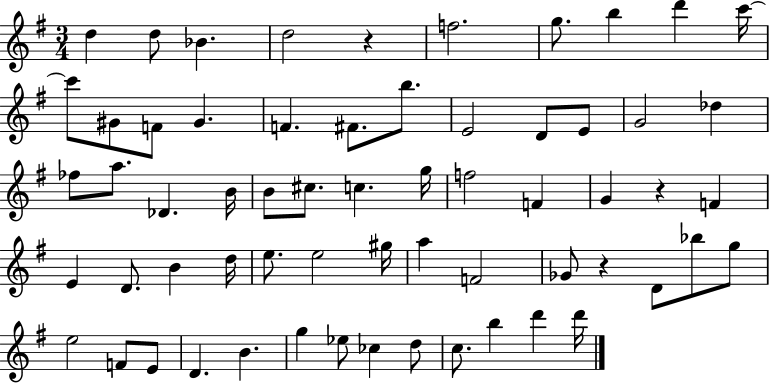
X:1
T:
M:3/4
L:1/8
K:G
d2 d _B3 | d4 z2 | =f6 | g3/2 b2 d'2 c'/2- |
c' ^G =F ^G3 | =F3 ^F3/2 b3/2 | E4 D E | G4 _d2 |
_f a3/2 _D3 B/2 | B ^c3/2 =c3 g/2 | =f4 =F2 | G2 z2 =F2 |
E2 D3/2 B2 d/2 | e3/2 e4 ^g/2 | a2 =F4 | _G z2 D _b =g |
e4 =F E | D3 B3 | g2 _e _c2 d | c3/2 b2 d'2 d'/2 |]